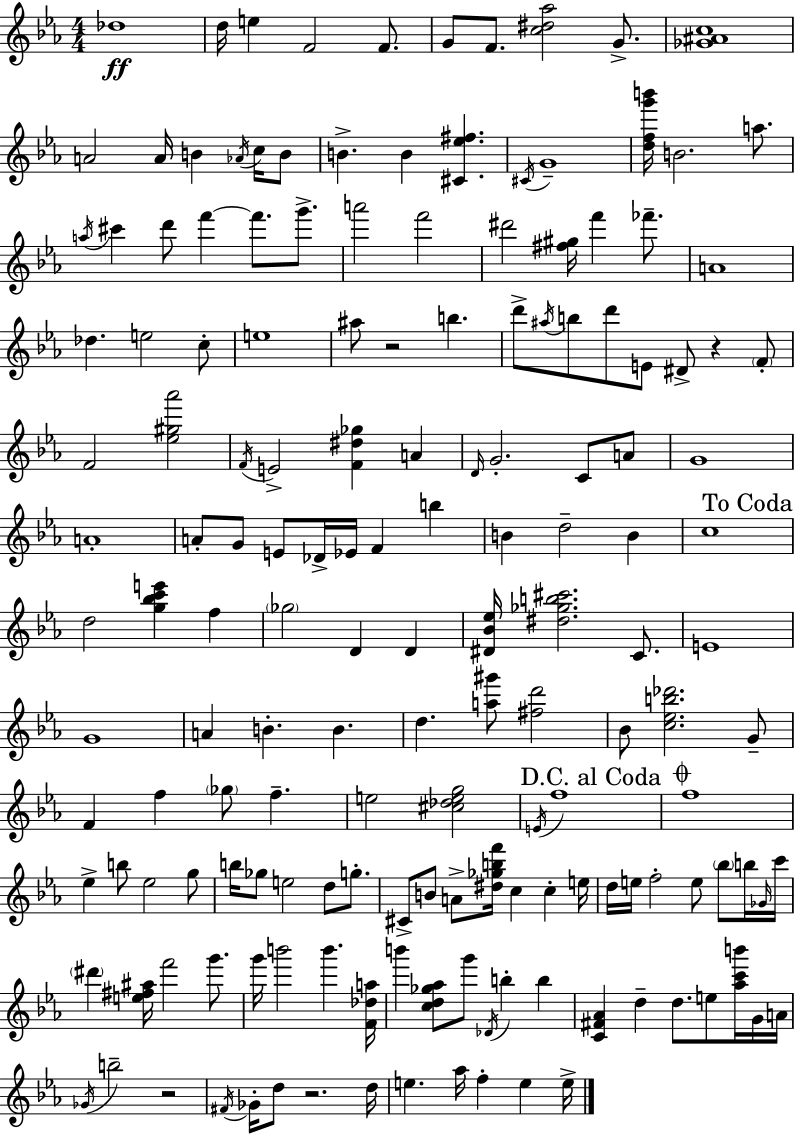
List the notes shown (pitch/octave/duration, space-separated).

Db5/w D5/s E5/q F4/h F4/e. G4/e F4/e. [C5,D#5,Ab5]/h G4/e. [Gb4,A#4,C5]/w A4/h A4/s B4/q {Ab4/s} C5/s B4/e B4/q. B4/q [C#4,Eb5,F#5]/q. {C#4/s} G4/w [D5,F5,G6,B6]/s B4/h. A5/e. {A5/s} C#6/q D6/e F6/q F6/e. G6/e. A6/h F6/h D#6/h [F#5,G#5]/s F6/q Fb6/e. A4/w Db5/q. E5/h C5/e E5/w A#5/e R/h B5/q. D6/e {A#5/s} B5/e D6/e E4/e D#4/e R/q F4/e F4/h [Eb5,G#5,Ab6]/h {F4/s} E4/h [F4,D#5,Gb5]/q A4/q {D4/s} G4/h. C4/e A4/e G4/w A4/w A4/e G4/e E4/e Db4/s Eb4/s F4/q B5/q B4/q D5/h B4/q C5/w D5/h [G5,Bb5,C6,E6]/q F5/q Gb5/h D4/q D4/q [D#4,Bb4,Eb5]/s [D#5,Gb5,B5,C#6]/h. C4/e. E4/w G4/w A4/q B4/q. B4/q. D5/q. [A5,G#6]/e [F#5,D6]/h Bb4/e [C5,Eb5,B5,Db6]/h. G4/e F4/q F5/q Gb5/e F5/q. E5/h [C#5,Db5,E5,G5]/h {E4/s} F5/w F5/w Eb5/q B5/e Eb5/h G5/e B5/s Gb5/e E5/h D5/e G5/e. C#4/e B4/e A4/e [D#5,Gb5,B5,F6]/s C5/q C5/q E5/s D5/s E5/s F5/h E5/e Bb5/e B5/s {Gb4/s} C6/s D#6/q [E5,F#5,A#5]/s F6/h G6/e. G6/s B6/h B6/q. [F4,Db5,A5]/s B6/q [C5,D5,Gb5,Ab5]/e G6/e {Db4/s} B5/q B5/q [C4,F#4,Ab4]/q D5/q D5/e. E5/e [Ab5,C6,B6]/s G4/s A4/s {Gb4/s} B5/h R/h {F#4/s} Gb4/s D5/e R/h. D5/s E5/q. Ab5/s F5/q E5/q E5/s